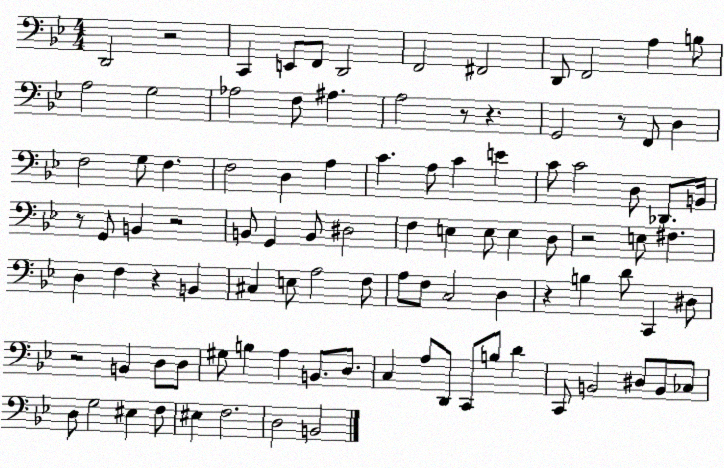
X:1
T:
M:4/4
L:1/8
K:Bb clef=bass
D,,4 z4 | C,,2 =E,, F,, D,,4 | F,,4 ^F,,4 | D,, F,,4 A,2 =B, |
A,4 G,4 | _A,4 F, ^A,3 | A,4 z z3 | G,,4 z F,, D,2 |
F,4 G, F,3 | F,4 D,2 A,2 | C3 A, C2 =E2 | C C4 D, _D,,3/2 =B,,/2 |
z G,, =B,,2 z4 | =B,, G,,2 =B,, ^D,4 | F,2 =E,2 =E, =E,2 D, | z4 =E, ^F,3 |
D,2 F,2 z2 =B,,2 | ^C,2 =E, A,4 F, | A, F, C,4 D,2 | z2 =B,2 D C,,2 ^D, |
z4 =B,,2 D, D, | ^G, =B,2 A,2 =B,,3/2 D,3/2 | C,2 A, D,, C,, =B, D2 | C,, =B,,4 ^D, =B,, _C, |
D, G,4 ^E,2 F, | ^E,2 F,6 | D,4 =B,,4 |]